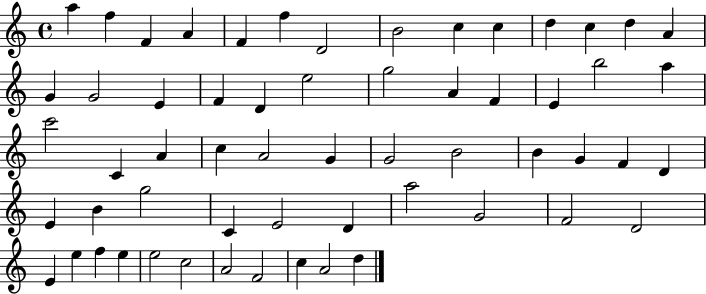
A5/q F5/q F4/q A4/q F4/q F5/q D4/h B4/h C5/q C5/q D5/q C5/q D5/q A4/q G4/q G4/h E4/q F4/q D4/q E5/h G5/h A4/q F4/q E4/q B5/h A5/q C6/h C4/q A4/q C5/q A4/h G4/q G4/h B4/h B4/q G4/q F4/q D4/q E4/q B4/q G5/h C4/q E4/h D4/q A5/h G4/h F4/h D4/h E4/q E5/q F5/q E5/q E5/h C5/h A4/h F4/h C5/q A4/h D5/q